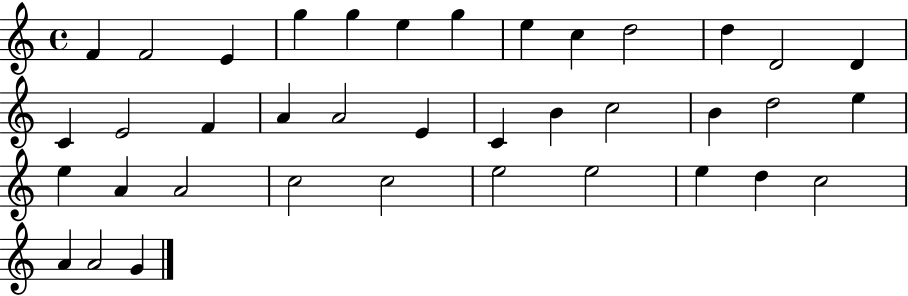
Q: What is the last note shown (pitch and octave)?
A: G4